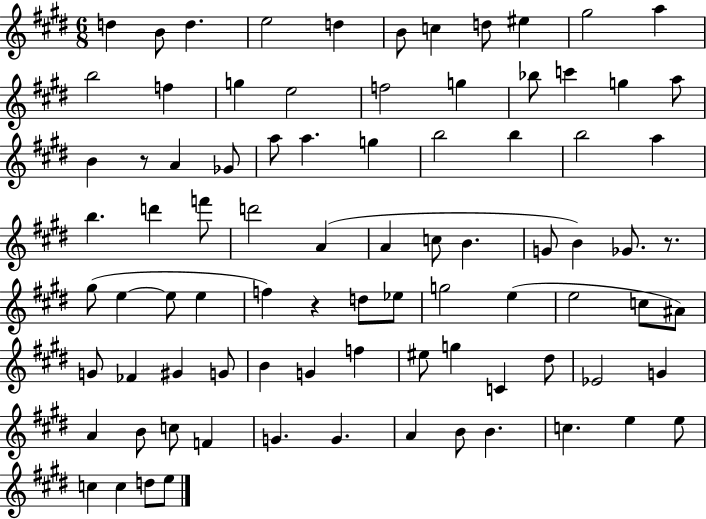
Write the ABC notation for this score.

X:1
T:
M:6/8
L:1/8
K:E
=d2 B =d3 | e4 =d2 | B =c2 =d ^e2 | g4 a2 |
b4 =f2 | =g2 e4 | =f4 =g2 | _b =c'2 =g2 a |
B2 z A2 _G | a a3 =g2 | b4 b2 | b4 a2 |
b3 =d'2 =f' | =d'4 (A2 | A2 =c B3 | =G B2) _G3/2 z3/2 |
(g e2- e e2 | =f2) z2 =d _e | =g4 (e2 | e4 =c ^A) |
=G _F2 ^G2 =G | B2 =G2 =f2 | ^e =g2 =C2 d | _E4 =G2 |
A2 B =c =F2 | =G3 =G3 | A2 B B3 | =c3 e2 e |
=c2 =c2 =d e |]